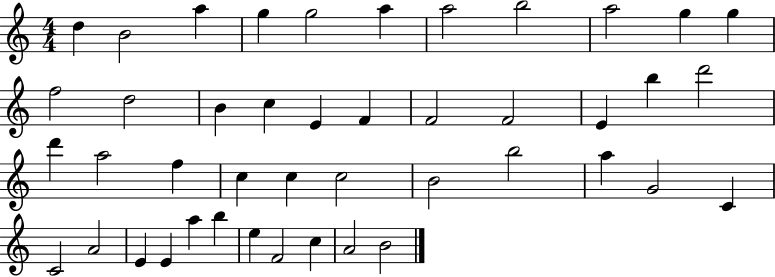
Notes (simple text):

D5/q B4/h A5/q G5/q G5/h A5/q A5/h B5/h A5/h G5/q G5/q F5/h D5/h B4/q C5/q E4/q F4/q F4/h F4/h E4/q B5/q D6/h D6/q A5/h F5/q C5/q C5/q C5/h B4/h B5/h A5/q G4/h C4/q C4/h A4/h E4/q E4/q A5/q B5/q E5/q F4/h C5/q A4/h B4/h